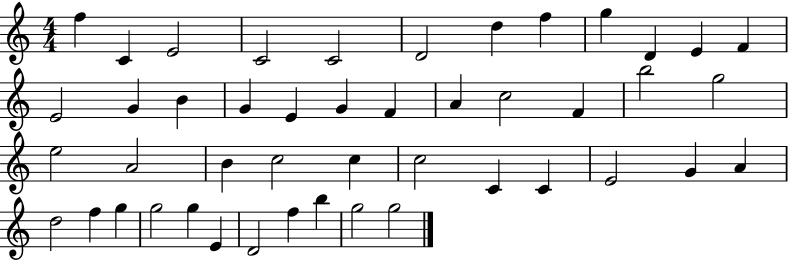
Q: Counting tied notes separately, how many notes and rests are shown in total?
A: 46